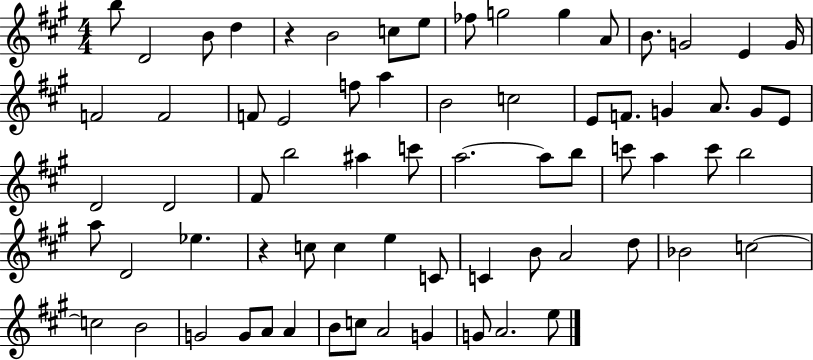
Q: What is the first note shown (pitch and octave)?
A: B5